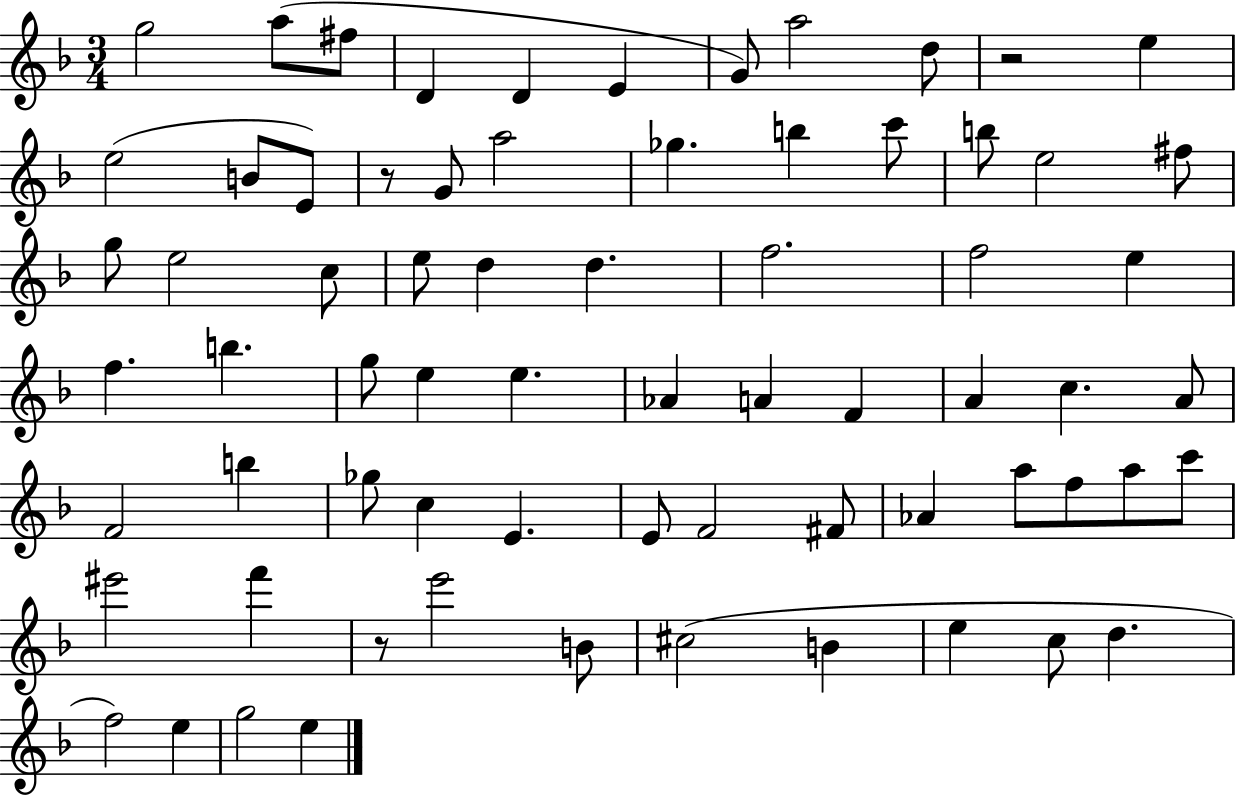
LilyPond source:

{
  \clef treble
  \numericTimeSignature
  \time 3/4
  \key f \major
  g''2 a''8( fis''8 | d'4 d'4 e'4 | g'8) a''2 d''8 | r2 e''4 | \break e''2( b'8 e'8) | r8 g'8 a''2 | ges''4. b''4 c'''8 | b''8 e''2 fis''8 | \break g''8 e''2 c''8 | e''8 d''4 d''4. | f''2. | f''2 e''4 | \break f''4. b''4. | g''8 e''4 e''4. | aes'4 a'4 f'4 | a'4 c''4. a'8 | \break f'2 b''4 | ges''8 c''4 e'4. | e'8 f'2 fis'8 | aes'4 a''8 f''8 a''8 c'''8 | \break eis'''2 f'''4 | r8 e'''2 b'8 | cis''2( b'4 | e''4 c''8 d''4. | \break f''2) e''4 | g''2 e''4 | \bar "|."
}